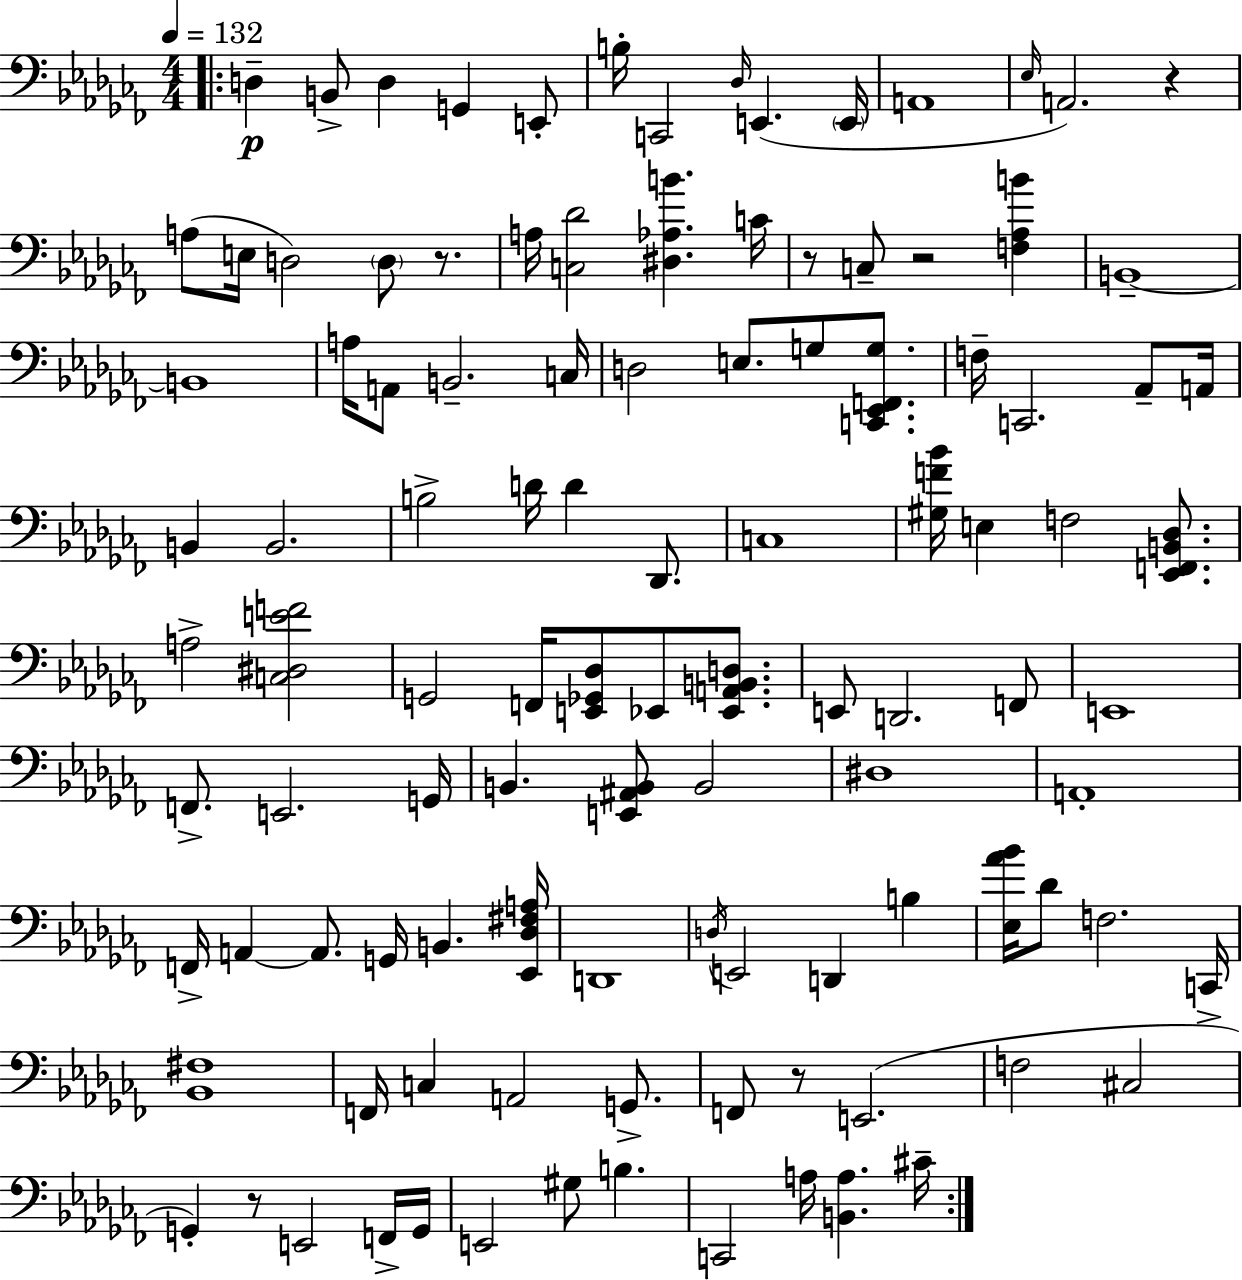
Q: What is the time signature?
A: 4/4